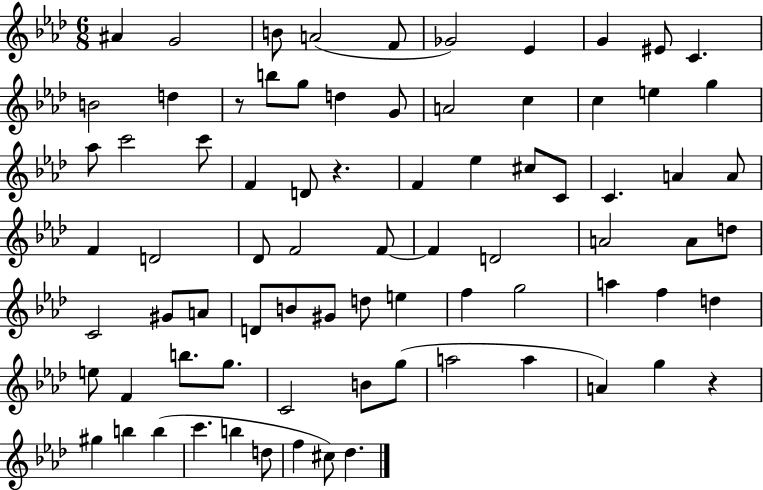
{
  \clef treble
  \numericTimeSignature
  \time 6/8
  \key aes \major
  ais'4 g'2 | b'8 a'2( f'8 | ges'2) ees'4 | g'4 eis'8 c'4. | \break b'2 d''4 | r8 b''8 g''8 d''4 g'8 | a'2 c''4 | c''4 e''4 g''4 | \break aes''8 c'''2 c'''8 | f'4 d'8 r4. | f'4 ees''4 cis''8 c'8 | c'4. a'4 a'8 | \break f'4 d'2 | des'8 f'2 f'8~ | f'4 d'2 | a'2 a'8 d''8 | \break c'2 gis'8 a'8 | d'8 b'8 gis'8 d''8 e''4 | f''4 g''2 | a''4 f''4 d''4 | \break e''8 f'4 b''8. g''8. | c'2 b'8 g''8( | a''2 a''4 | a'4) g''4 r4 | \break gis''4 b''4 b''4( | c'''4. b''4 d''8 | f''4 cis''8) des''4. | \bar "|."
}